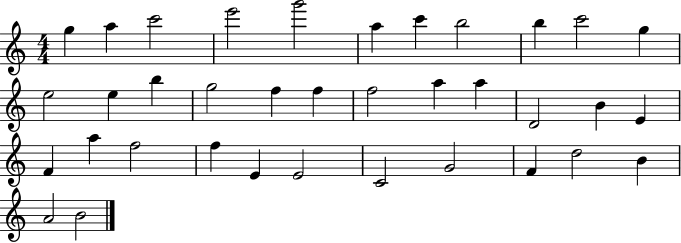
X:1
T:
M:4/4
L:1/8
K:C
g2 a2 c'4 | e'4 g'4 | a2 c'2 b4 | b2 c'4 g2 |
e4 e2 b2 | g4 f2 f2 | f4 a2 a2 | D4 B2 E2 |
F2 a2 f4 | f2 E2 E4 | C4 G4 | F2 d4 B2 |
A4 B4 |]